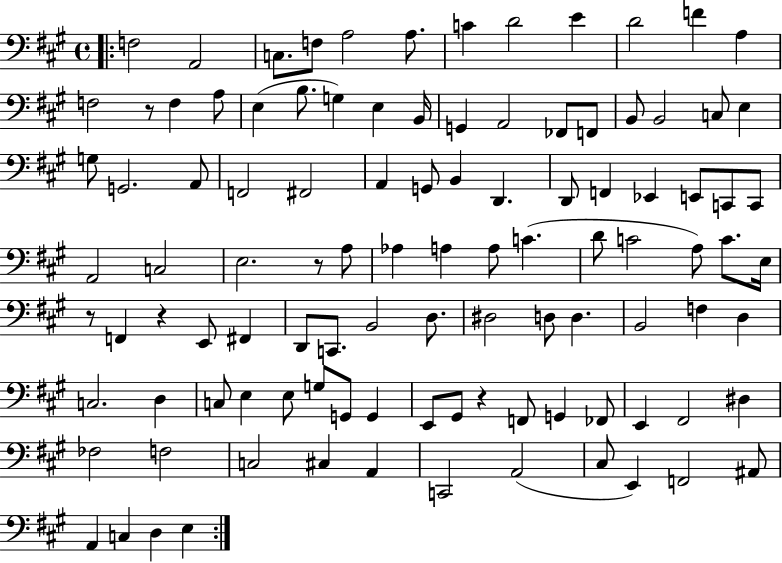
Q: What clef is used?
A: bass